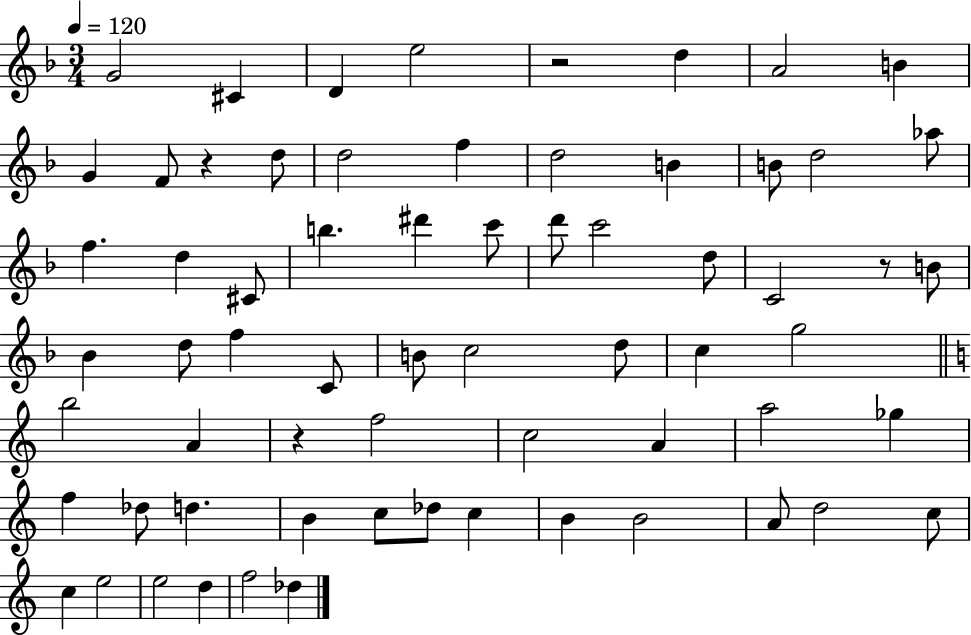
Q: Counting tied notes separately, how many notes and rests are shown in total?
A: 66